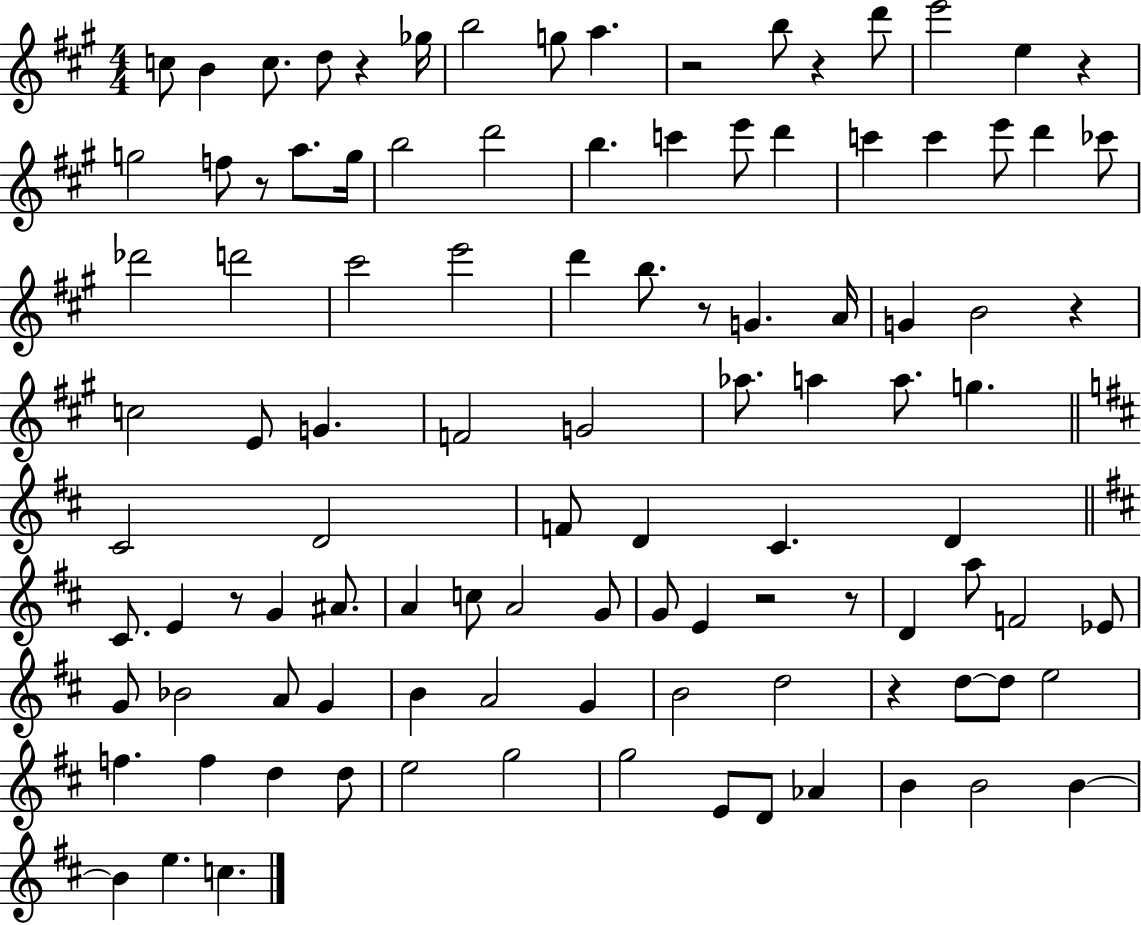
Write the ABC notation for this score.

X:1
T:
M:4/4
L:1/8
K:A
=c B2 =c3/2 d z2 _g/2 | b4 =g a3 | z4 b z2 d' | e'4 e2 z2 |
=g4 =f z a3/2 =g/2 | b4 d'4 | b3 =c'2 e' d'2 | =c'2 =c'2 e' d'2 _c' |
_d'4 =d'4 | c'4 e'4 | d'2 b3/2 z =G3 A/2 | =G2 B4 z2 |
=c4 E =G3 | =F4 =G4 | _a3/2 =a2 =a3/2 =g3 ||
K:Bm
C4 D4 | =F D2 C3 D2 ||
K:D
C3/2 E2 z G2 ^A3/2 | A2 =c A4 G | G E2 z4 z | D2 a =F4 _E |
G _B4 A G2 | B2 A4 G2 | B4 d4 | z2 d- d e4 |
=f3 =f2 d2 d | e4 g4 | g4 E D _A2 | B2 B4 B2- |
B2 e3 =c3 |]